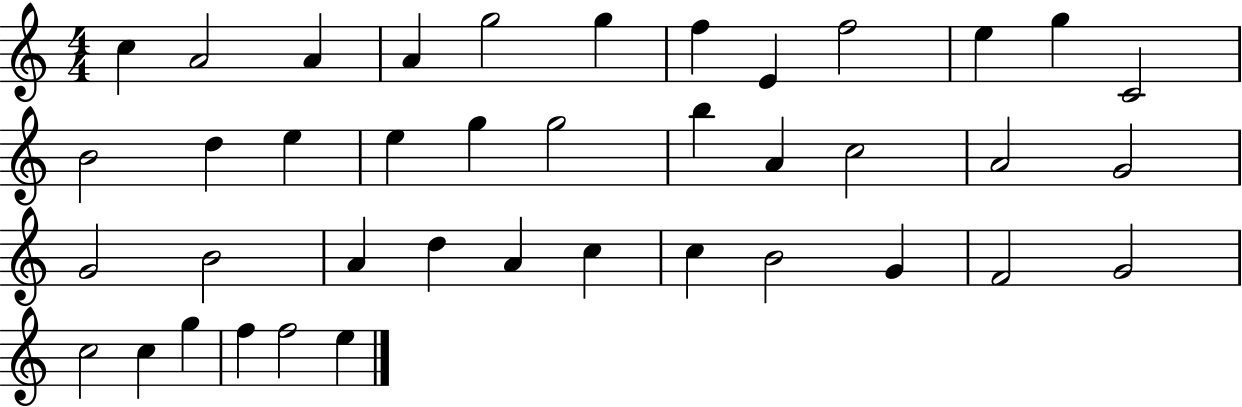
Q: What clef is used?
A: treble